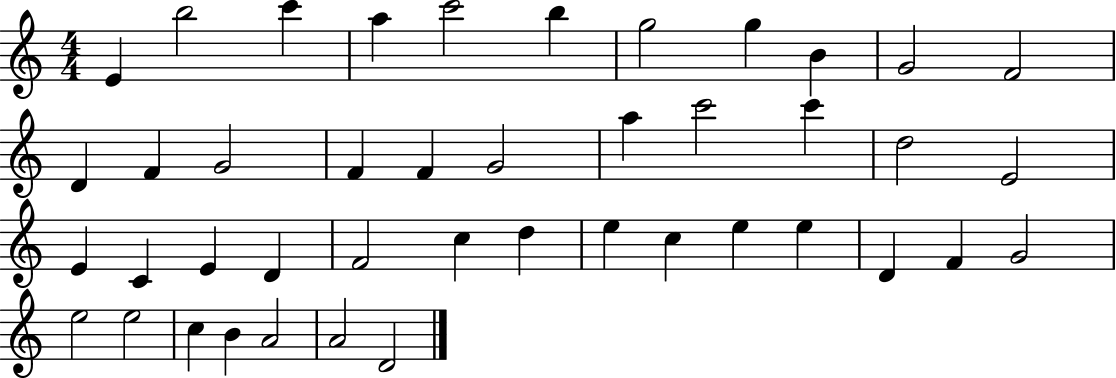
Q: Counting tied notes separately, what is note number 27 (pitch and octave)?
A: F4